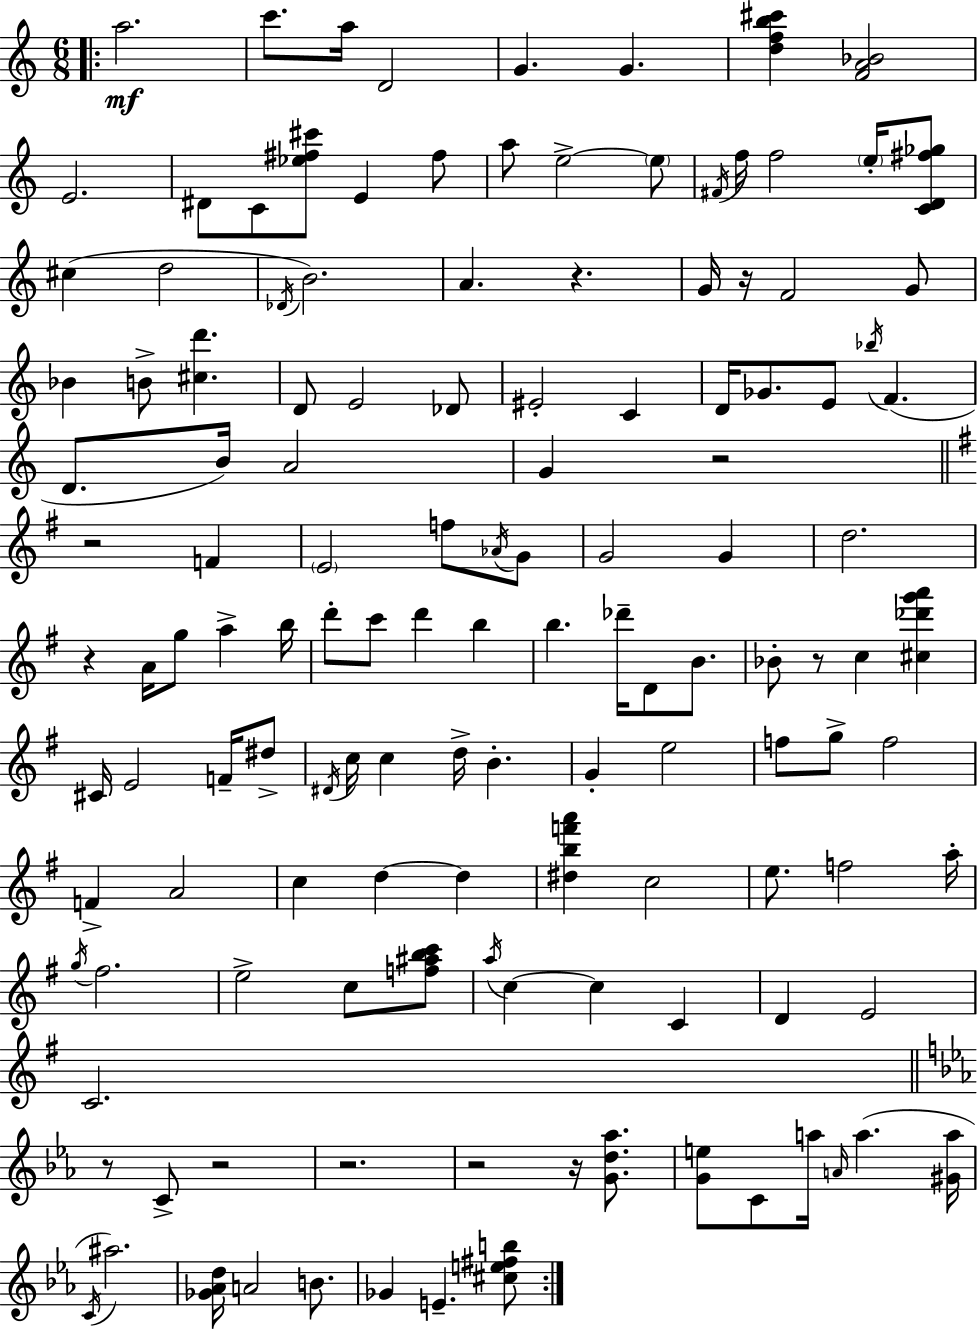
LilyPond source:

{
  \clef treble
  \numericTimeSignature
  \time 6/8
  \key c \major
  \repeat volta 2 { \bar ".|:" a''2.\mf | c'''8. a''16 d'2 | g'4. g'4. | <d'' f'' b'' cis'''>4 <f' a' bes'>2 | \break e'2. | dis'8 c'8 <ees'' fis'' cis'''>8 e'4 fis''8 | a''8 e''2->~ \parenthesize e''8 | \acciaccatura { fis'16 } f''16 f''2 \parenthesize e''16-. <c' d' fis'' ges''>8 | \break cis''4( d''2 | \acciaccatura { des'16 }) b'2. | a'4. r4. | g'16 r16 f'2 g'8 | \break bes'4 b'8-> <cis'' d'''>4. | d'8 e'2 des'8 | eis'2-. c'4 | d'16 ges'8. e'8 \acciaccatura { bes''16 } f'4.( | \break d'8. b'16) a'2 | g'4 r2 | \bar "||" \break \key g \major r2 f'4 | \parenthesize e'2 f''8 \acciaccatura { aes'16 } g'8 | g'2 g'4 | d''2. | \break r4 a'16 g''8 a''4-> b''16 | d'''8-. c'''8 d'''4 b''4 | b''4. des'''16-- d'8 b'8. | bes'8-. r8 c''4 <cis'' des''' g''' a'''>4 | \break cis'16 e'2 f'16-- dis''8-> | \acciaccatura { dis'16 } c''16 c''4 d''16-> b'4.-. | g'4-. e''2 | f''8 g''8-> f''2 | \break f'4-> a'2 | c''4 d''4~ d''4 | <dis'' b'' f''' a'''>4 c''2 | e''8. f''2 a''16-. | \break \acciaccatura { g''16 } fis''2. | e''2-> c''8 <f'' ais'' b'' c'''>8 | \acciaccatura { a''16 } c''4~ c''4 c'4 | d'4 e'2 | \break c'2. | \bar "||" \break \key ees \major r8 c'8-> r2 | r2. | r2 r16 <g' d'' aes''>8. | <g' e''>8 c'8 a''16 \grace { a'16 }( a''4. <gis' a''>16 | \break \acciaccatura { c'16 } ais''2.) | <ges' aes' d''>16 a'2 b'8. | ges'4 e'4.-- <cis'' e'' fis'' b''>8 | }
}